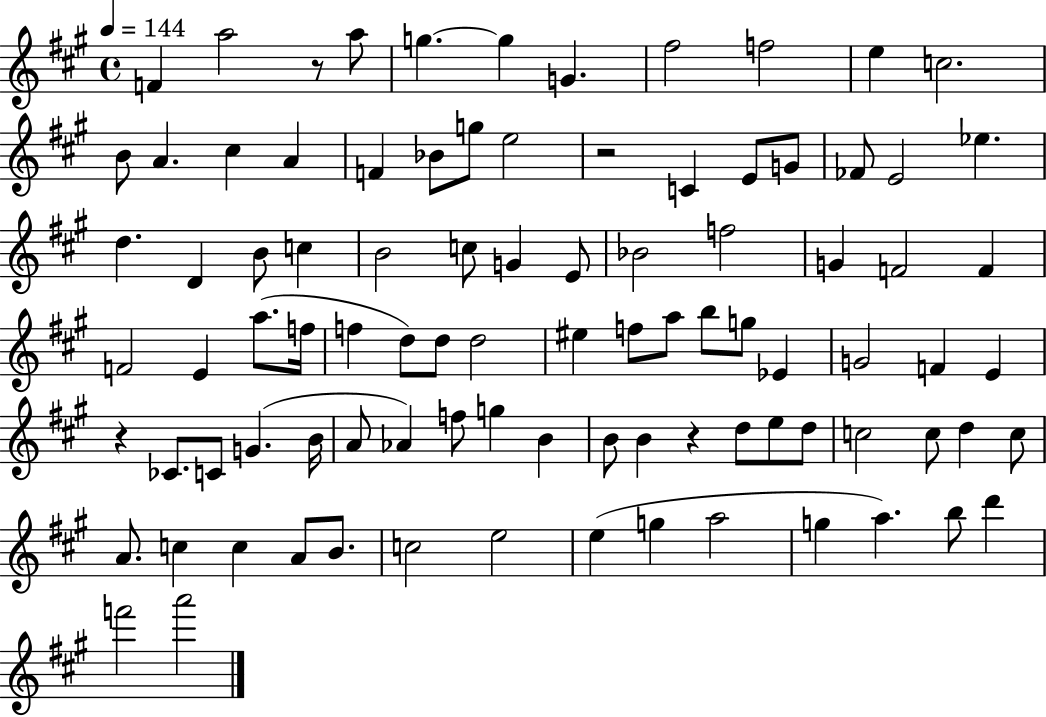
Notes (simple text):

F4/q A5/h R/e A5/e G5/q. G5/q G4/q. F#5/h F5/h E5/q C5/h. B4/e A4/q. C#5/q A4/q F4/q Bb4/e G5/e E5/h R/h C4/q E4/e G4/e Fb4/e E4/h Eb5/q. D5/q. D4/q B4/e C5/q B4/h C5/e G4/q E4/e Bb4/h F5/h G4/q F4/h F4/q F4/h E4/q A5/e. F5/s F5/q D5/e D5/e D5/h E#5/q F5/e A5/e B5/e G5/e Eb4/q G4/h F4/q E4/q R/q Cb4/e. C4/e G4/q. B4/s A4/e Ab4/q F5/e G5/q B4/q B4/e B4/q R/q D5/e E5/e D5/e C5/h C5/e D5/q C5/e A4/e. C5/q C5/q A4/e B4/e. C5/h E5/h E5/q G5/q A5/h G5/q A5/q. B5/e D6/q F6/h A6/h